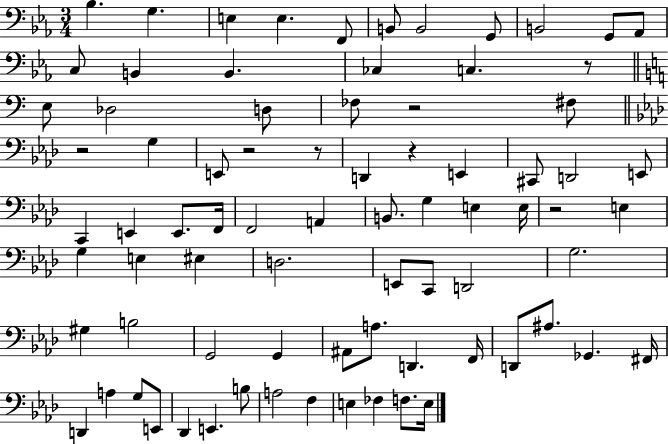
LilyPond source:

{
  \clef bass
  \numericTimeSignature
  \time 3/4
  \key ees \major
  bes4. g4. | e4 e4. f,8 | b,8 b,2 g,8 | b,2 g,8 aes,8 | \break c8 b,4 b,4. | ces4 c4. r8 | \bar "||" \break \key a \minor e8 des2 d8 | fes8 r2 fis8 | \bar "||" \break \key aes \major r2 g4 | e,8 r2 r8 | d,4 r4 e,4 | cis,8 d,2 e,8 | \break c,4 e,4 e,8. f,16 | f,2 a,4 | b,8. g4 e4 e16 | r2 e4 | \break g4 e4 eis4 | d2. | e,8 c,8 d,2 | g2. | \break gis4 b2 | g,2 g,4 | ais,8 a8. d,4. f,16 | d,8 ais8. ges,4. fis,16 | \break d,4 a4 g8 e,8 | des,4 e,4. b8 | a2 f4 | e4 fes4 f8. e16 | \break \bar "|."
}